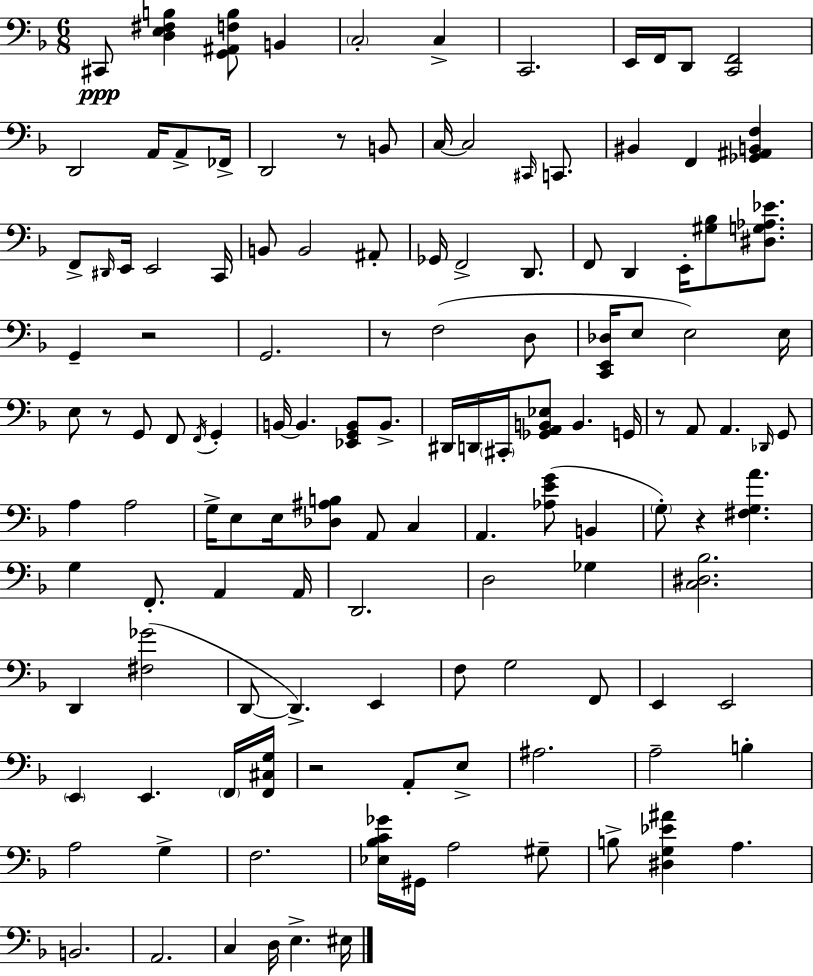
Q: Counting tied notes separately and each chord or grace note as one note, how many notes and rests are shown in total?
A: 130